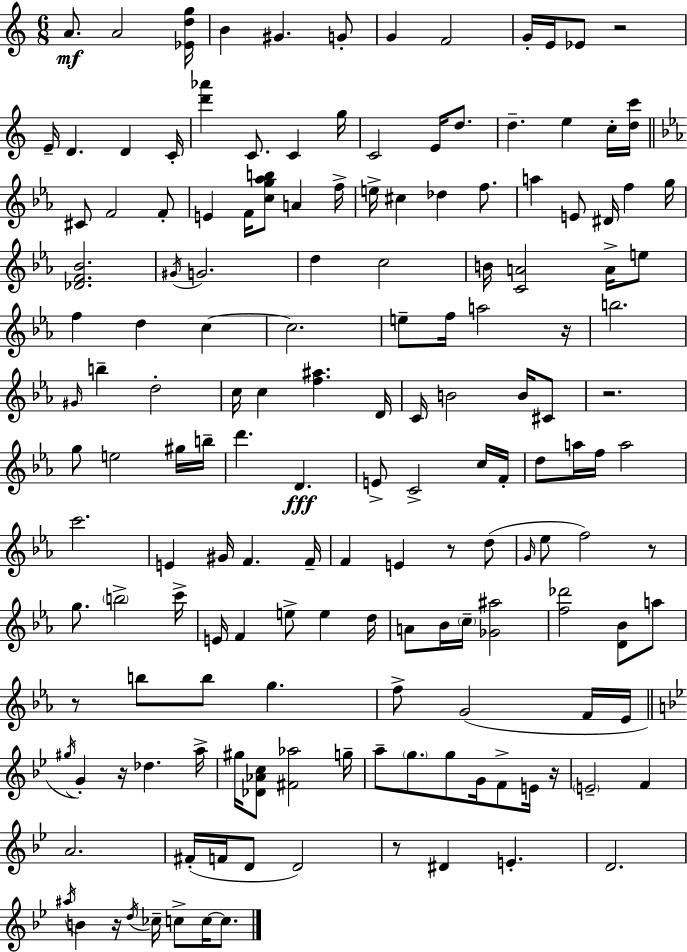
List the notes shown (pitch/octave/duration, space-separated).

A4/e. A4/h [Eb4,D5,G5]/s B4/q G#4/q. G4/e G4/q F4/h G4/s E4/s Eb4/e R/h E4/s D4/q. D4/q C4/s [D6,Ab6]/q C4/e. C4/q G5/s C4/h E4/s D5/e. D5/q. E5/q C5/s [D5,C6]/s C#4/e F4/h F4/e E4/q F4/s [C5,G5,Ab5,B5]/e A4/q F5/s E5/s C#5/q Db5/q F5/e. A5/q E4/e D#4/s F5/q G5/s [Db4,F4,Bb4]/h. {G#4/s} G4/h. D5/q C5/h B4/s [C4,A4]/h A4/s E5/e F5/q D5/q C5/q C5/h. E5/e F5/s A5/h R/s B5/h. {G#4/s} B5/q D5/h C5/s C5/q [F5,A#5]/q. D4/s C4/s B4/h B4/s C#4/e R/h. G5/e E5/h G#5/s B5/s D6/q. D4/q. E4/e C4/h C5/s F4/s D5/e A5/s F5/s A5/h C6/h. E4/q G#4/s F4/q. F4/s F4/q E4/q R/e D5/e {G4/s} Eb5/e F5/h R/e G5/e. B5/h C6/s E4/s F4/q E5/e E5/q D5/s A4/e Bb4/s C5/s [Gb4,A#5]/h [F5,Db6]/h [D4,Bb4]/e A5/e R/e B5/e B5/e G5/q. F5/e G4/h F4/s Eb4/s {G#5/s} G4/q R/s Db5/q. A5/s G#5/s [Db4,Ab4,C5]/e [F#4,Ab5]/h G5/s A5/e G5/e. G5/e G4/s F4/e E4/s R/s E4/h F4/q A4/h. F#4/s F4/s D4/e D4/h R/e D#4/q E4/q. D4/h. {A#5/s} B4/q R/s {D5/s} Cb5/s C5/e C5/s C5/e.